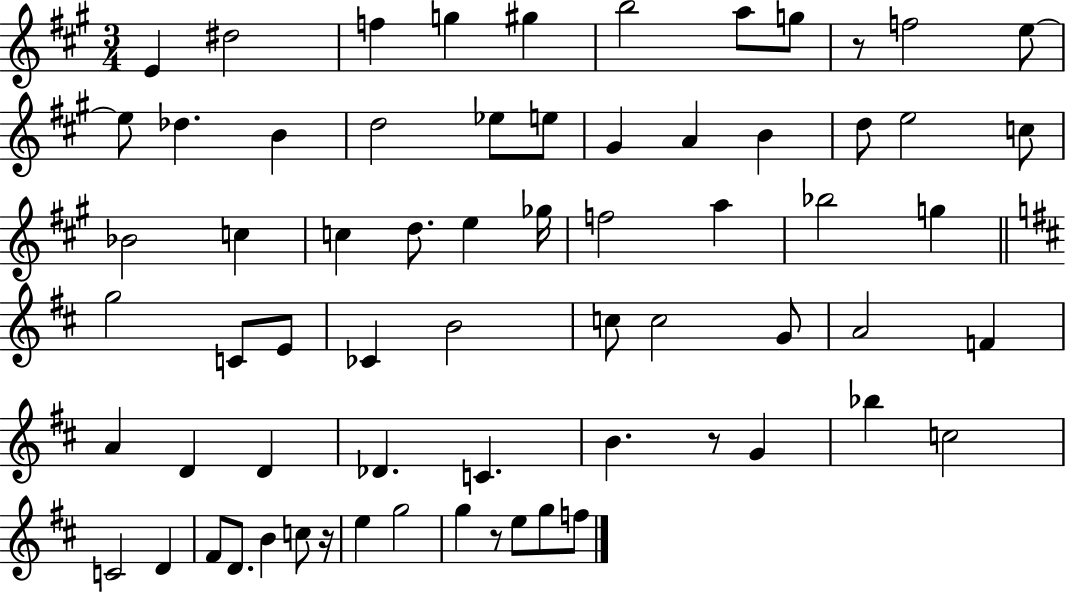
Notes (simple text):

E4/q D#5/h F5/q G5/q G#5/q B5/h A5/e G5/e R/e F5/h E5/e E5/e Db5/q. B4/q D5/h Eb5/e E5/e G#4/q A4/q B4/q D5/e E5/h C5/e Bb4/h C5/q C5/q D5/e. E5/q Gb5/s F5/h A5/q Bb5/h G5/q G5/h C4/e E4/e Cb4/q B4/h C5/e C5/h G4/e A4/h F4/q A4/q D4/q D4/q Db4/q. C4/q. B4/q. R/e G4/q Bb5/q C5/h C4/h D4/q F#4/e D4/e. B4/q C5/e R/s E5/q G5/h G5/q R/e E5/e G5/e F5/e